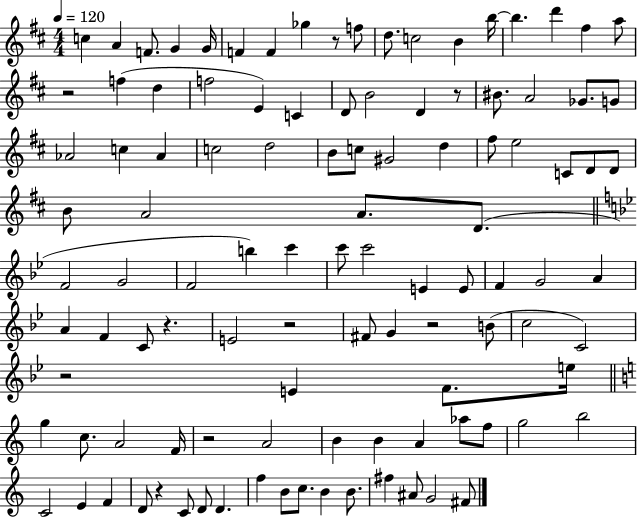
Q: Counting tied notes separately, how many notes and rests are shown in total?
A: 108